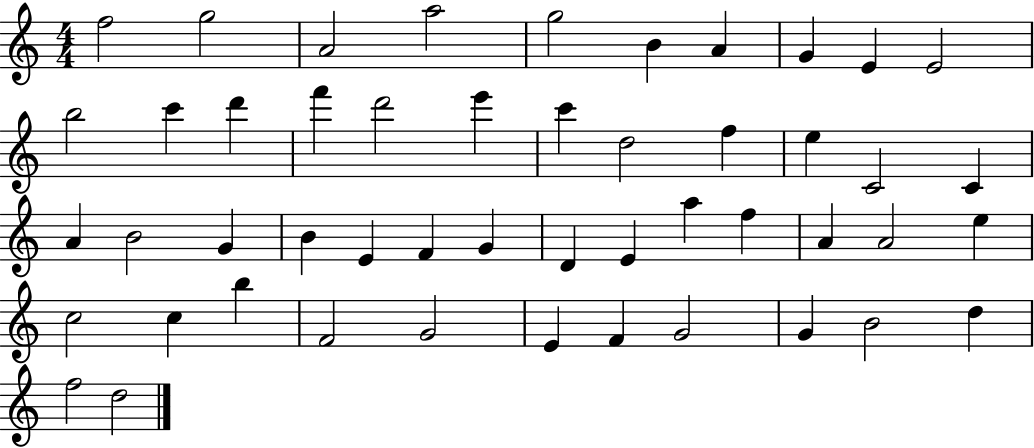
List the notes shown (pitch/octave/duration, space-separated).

F5/h G5/h A4/h A5/h G5/h B4/q A4/q G4/q E4/q E4/h B5/h C6/q D6/q F6/q D6/h E6/q C6/q D5/h F5/q E5/q C4/h C4/q A4/q B4/h G4/q B4/q E4/q F4/q G4/q D4/q E4/q A5/q F5/q A4/q A4/h E5/q C5/h C5/q B5/q F4/h G4/h E4/q F4/q G4/h G4/q B4/h D5/q F5/h D5/h